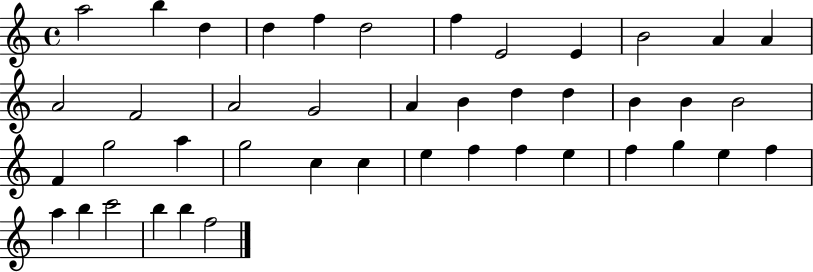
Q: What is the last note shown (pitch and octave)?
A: F5